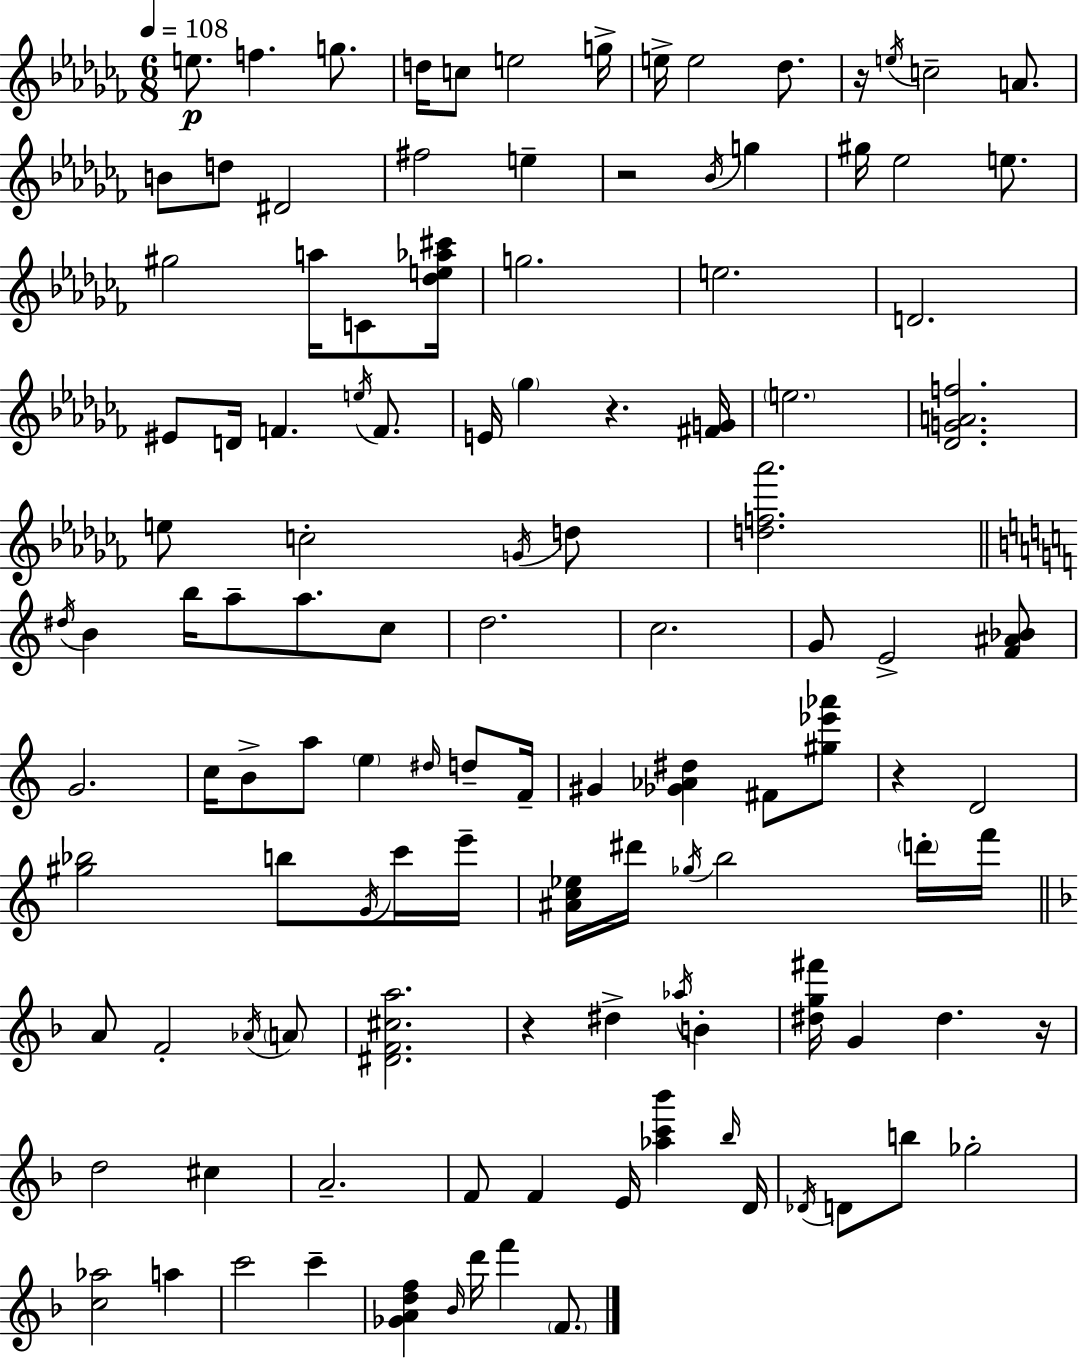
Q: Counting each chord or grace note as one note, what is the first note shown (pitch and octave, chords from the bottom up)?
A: E5